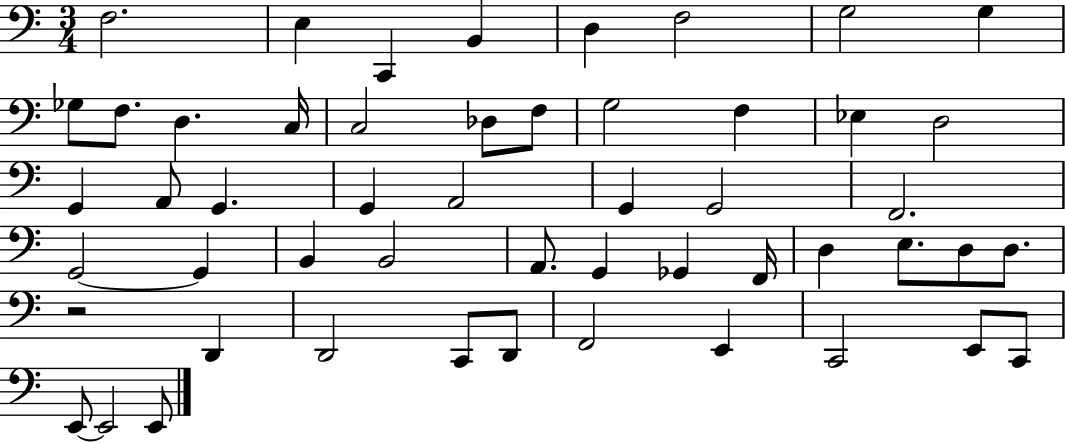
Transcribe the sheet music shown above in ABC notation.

X:1
T:
M:3/4
L:1/8
K:C clef=bass
F,6 | E,2 C,,2 B,,2 | D,2 F,4 | G,4 G,2 |
_G, F,3/2 D,3 C,/2 | C,4 _D, F, | G,4 F,2 | _E,2 D,4 |
G,,2 A,, G,,3 | G,,2 A,,4 | G,,2 G,,4 | F,,6 |
G,,4- G,,2 | B,,2 B,,4 | A,,3/2 G,,2 _G,,2 F,,/2 | D,2 E,3/2 D, D,3/2 |
z4 D,,2 | D,,4 C,, D,, | F,,4 E,,2 | C,,4 E,, C,, |
E,,- E,,4 E,, |]